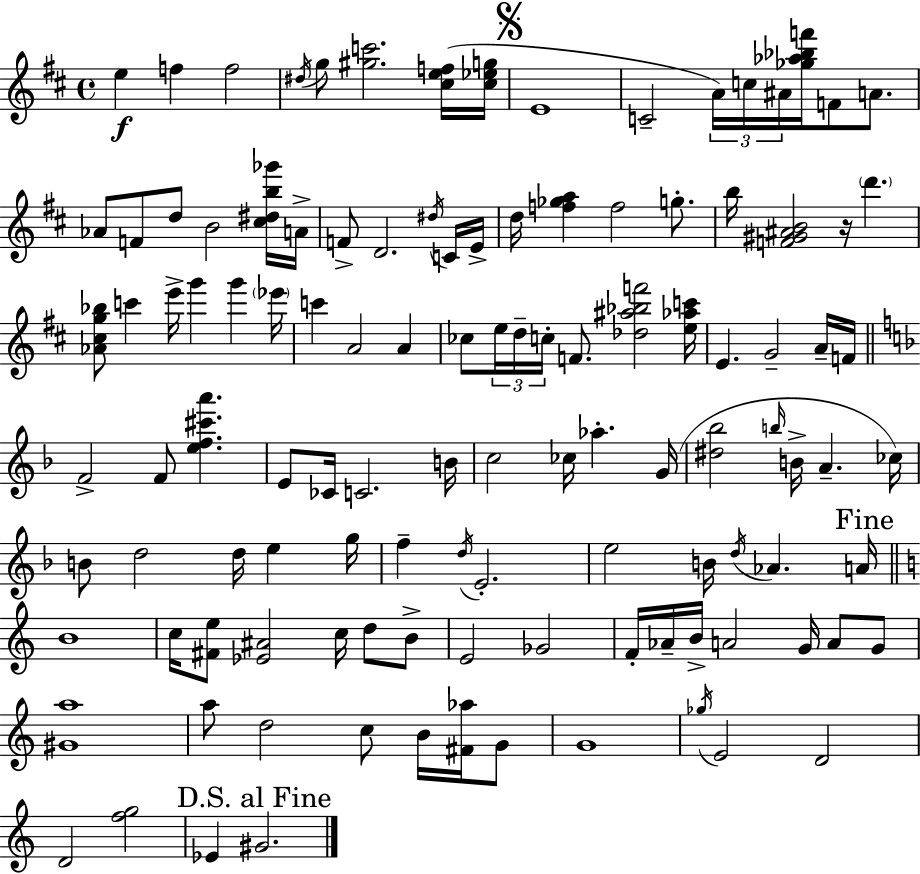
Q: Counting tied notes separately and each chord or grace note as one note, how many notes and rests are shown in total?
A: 115